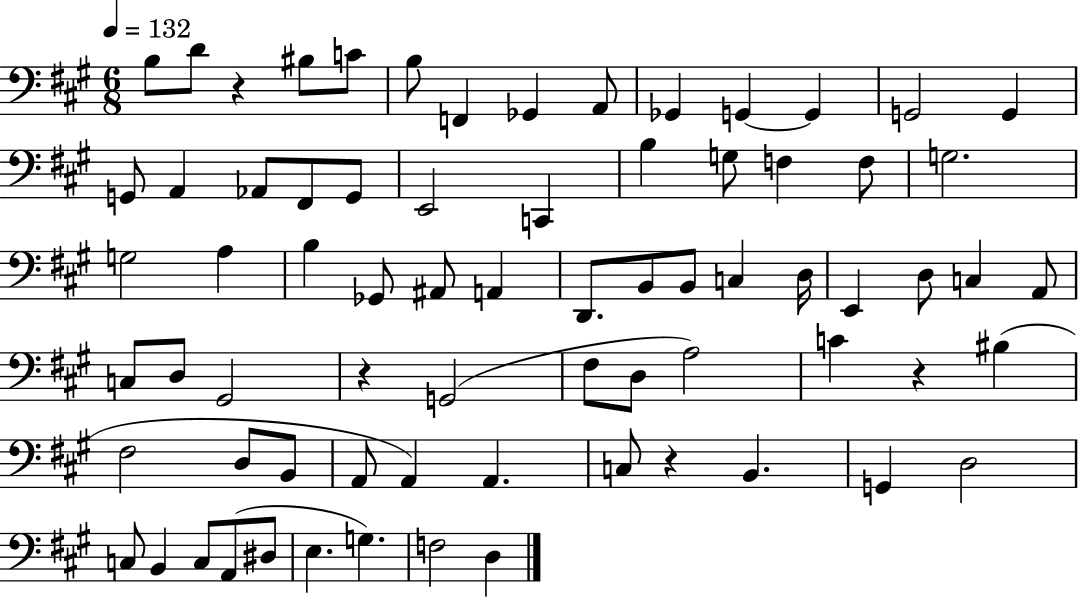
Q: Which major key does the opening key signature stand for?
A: A major